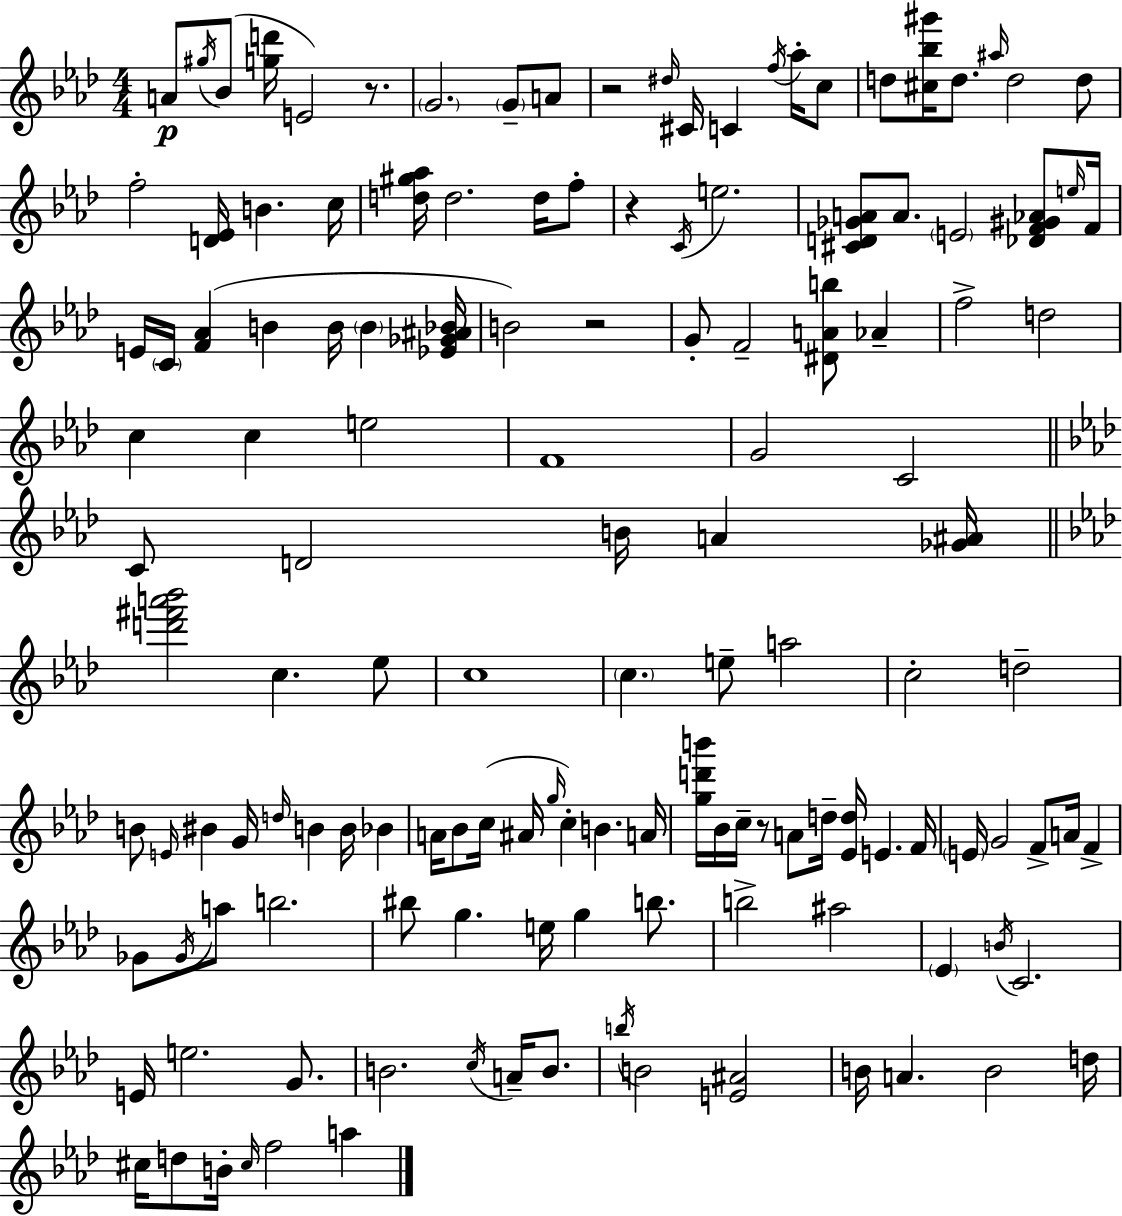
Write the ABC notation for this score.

X:1
T:
M:4/4
L:1/8
K:Fm
!p!=A {/^g/2} (B [=g=d']/2 =E4) z3/2 | G6 !tenuto!G =A | z4 {^d/2} ^C/2 =C2 {/f/2} .a/2 =c | =d [^cb^g']/2 =d3/2 {^a/2} =d4 =d |
.f4 [=DE]/2 =B3 c/2 | [=d^ga]/2 =d6 =d/2 .f | z2 {/C/2} =e6 | [^C=D_G=A] =A3/2 =E4 [_DF^G_A] {=e/2} F/2 |
=E/2 C/2 ([FA]2 =B2 =B/2 =B2 [_E_G^A_B]/2 | =B4) z4 | .G !tenuto!F4 [^D=A=b] !tenuto!_A2 | !accent!f4 =d4 |
c2 c2 =e4 | F8 | G4 C4 ||
K:Ab
C =D4 =B/2 =A2 [_G^A]/2 ||
K:Fm
[=d'^f'=a'b']4 c3 e | c8 | c3 !tenuto!=e =a4 | .c4 !tenuto!=d4 |
=B {=E/2} ^B2 G/2 {=d/2} =B2 =B/2 _B2 | =A/2 B (c/2 ^A/2 {g/2} .c2) =B3 =A/2 | [g=d'=b']/2 _B/2 !tenuto!c/2 z =A !tenuto!=d/2 [E=d]/2 =E3 F/2 | =E/2 G4 !accent!F =A/2 !accent!F2 |
_G {/_G/2} =a =b6 | ^b g3 =e/2 g2 =b3/2 | !accent!=b4 ^a4 | E2 {/=B/2} C6 |
=E/2 =e6 G3/2 | =B6 {/c/2} !tenuto!=A/2 =B3/2 | {/=b/2} =B4 [=E^A]4 | =B/2 =A3 =B4 =d/2 |
^c/2 =d .=B/2 {^c/2} f4 =a2 |]